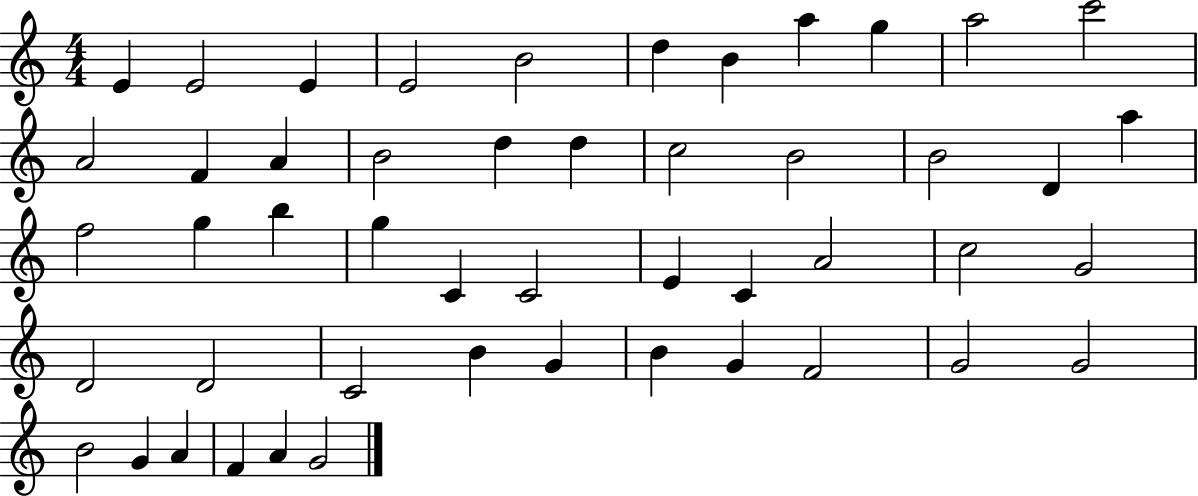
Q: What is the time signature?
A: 4/4